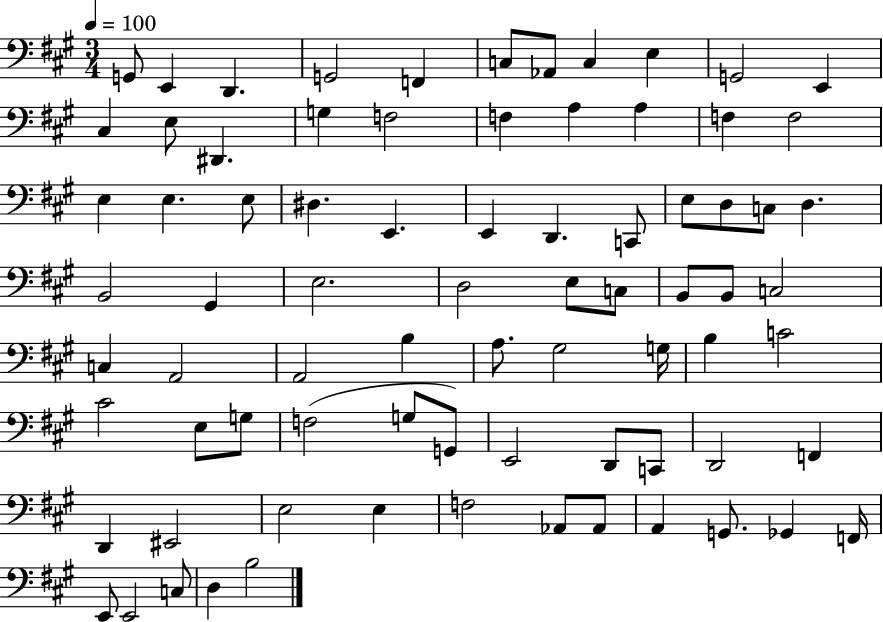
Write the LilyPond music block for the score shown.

{
  \clef bass
  \numericTimeSignature
  \time 3/4
  \key a \major
  \tempo 4 = 100
  g,8 e,4 d,4. | g,2 f,4 | c8 aes,8 c4 e4 | g,2 e,4 | \break cis4 e8 dis,4. | g4 f2 | f4 a4 a4 | f4 f2 | \break e4 e4. e8 | dis4. e,4. | e,4 d,4. c,8 | e8 d8 c8 d4. | \break b,2 gis,4 | e2. | d2 e8 c8 | b,8 b,8 c2 | \break c4 a,2 | a,2 b4 | a8. gis2 g16 | b4 c'2 | \break cis'2 e8 g8 | f2( g8 g,8) | e,2 d,8 c,8 | d,2 f,4 | \break d,4 eis,2 | e2 e4 | f2 aes,8 aes,8 | a,4 g,8. ges,4 f,16 | \break e,8 e,2 c8 | d4 b2 | \bar "|."
}